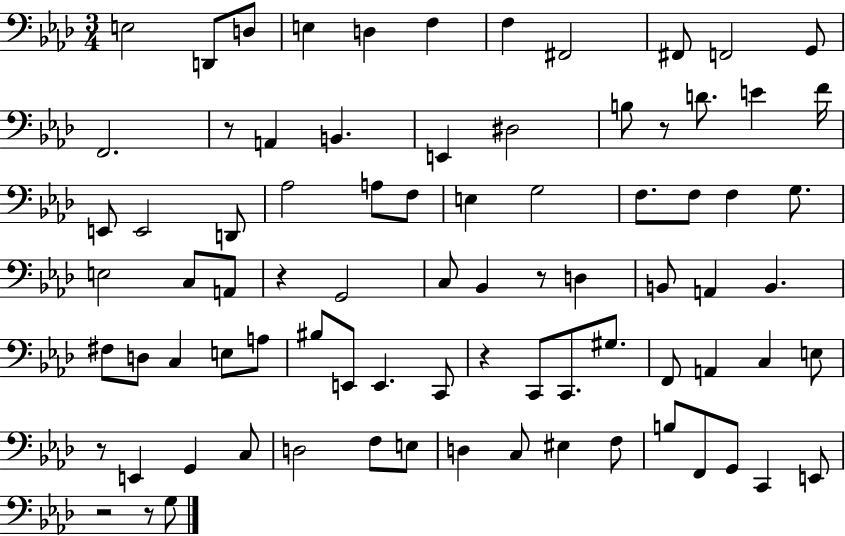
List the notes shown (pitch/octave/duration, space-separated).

E3/h D2/e D3/e E3/q D3/q F3/q F3/q F#2/h F#2/e F2/h G2/e F2/h. R/e A2/q B2/q. E2/q D#3/h B3/e R/e D4/e. E4/q F4/s E2/e E2/h D2/e Ab3/h A3/e F3/e E3/q G3/h F3/e. F3/e F3/q G3/e. E3/h C3/e A2/e R/q G2/h C3/e Bb2/q R/e D3/q B2/e A2/q B2/q. F#3/e D3/e C3/q E3/e A3/e B#3/e E2/e E2/q. C2/e R/q C2/e C2/e. G#3/e. F2/e A2/q C3/q E3/e R/e E2/q G2/q C3/e D3/h F3/e E3/e D3/q C3/e E#3/q F3/e B3/e F2/e G2/e C2/q E2/e R/h R/e G3/e